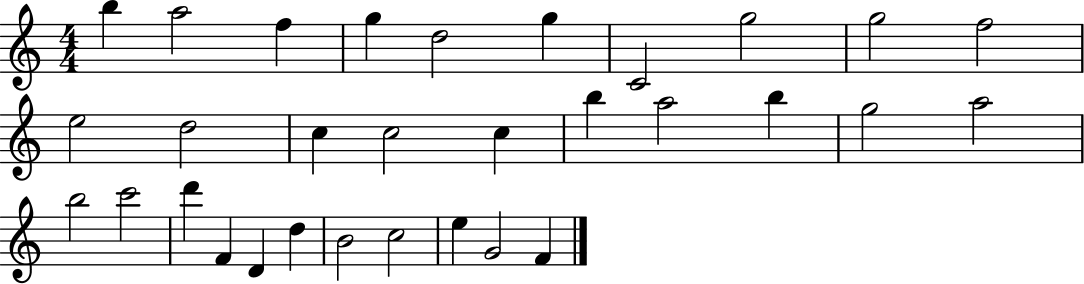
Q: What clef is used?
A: treble